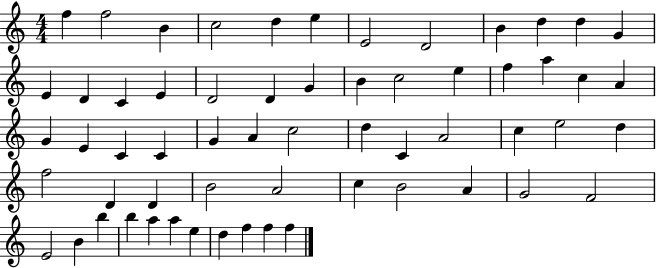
F5/q F5/h B4/q C5/h D5/q E5/q E4/h D4/h B4/q D5/q D5/q G4/q E4/q D4/q C4/q E4/q D4/h D4/q G4/q B4/q C5/h E5/q F5/q A5/q C5/q A4/q G4/q E4/q C4/q C4/q G4/q A4/q C5/h D5/q C4/q A4/h C5/q E5/h D5/q F5/h D4/q D4/q B4/h A4/h C5/q B4/h A4/q G4/h F4/h E4/h B4/q B5/q B5/q A5/q A5/q E5/q D5/q F5/q F5/q F5/q